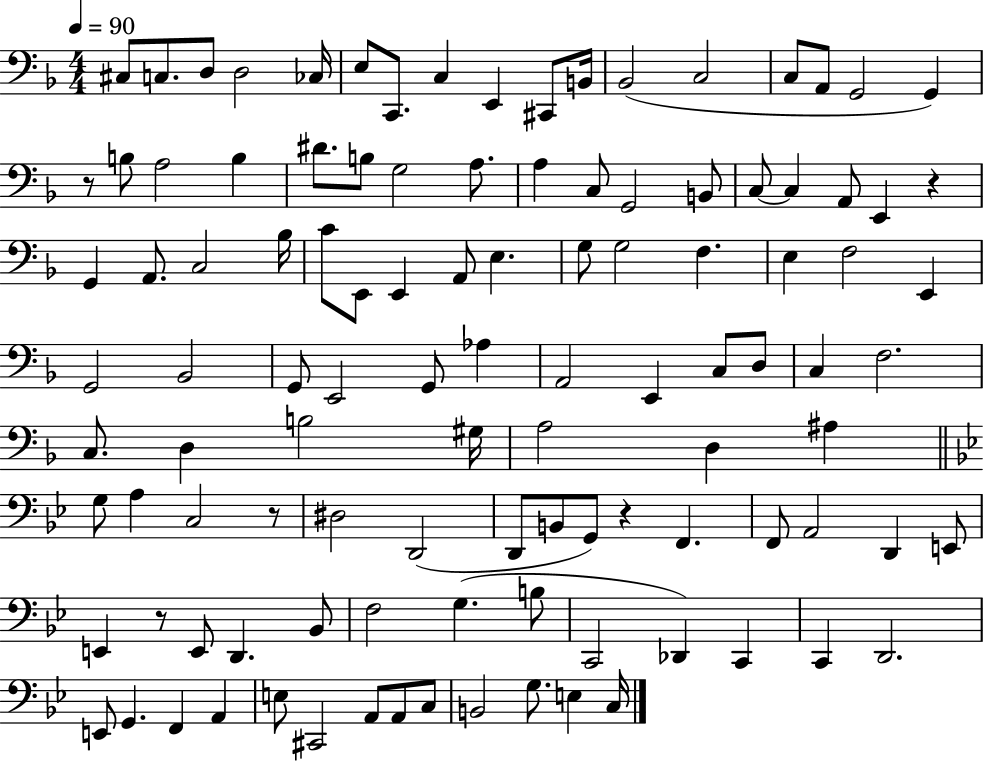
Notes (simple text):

C#3/e C3/e. D3/e D3/h Cb3/s E3/e C2/e. C3/q E2/q C#2/e B2/s Bb2/h C3/h C3/e A2/e G2/h G2/q R/e B3/e A3/h B3/q D#4/e. B3/e G3/h A3/e. A3/q C3/e G2/h B2/e C3/e C3/q A2/e E2/q R/q G2/q A2/e. C3/h Bb3/s C4/e E2/e E2/q A2/e E3/q. G3/e G3/h F3/q. E3/q F3/h E2/q G2/h Bb2/h G2/e E2/h G2/e Ab3/q A2/h E2/q C3/e D3/e C3/q F3/h. C3/e. D3/q B3/h G#3/s A3/h D3/q A#3/q G3/e A3/q C3/h R/e D#3/h D2/h D2/e B2/e G2/e R/q F2/q. F2/e A2/h D2/q E2/e E2/q R/e E2/e D2/q. Bb2/e F3/h G3/q. B3/e C2/h Db2/q C2/q C2/q D2/h. E2/e G2/q. F2/q A2/q E3/e C#2/h A2/e A2/e C3/e B2/h G3/e. E3/q C3/s